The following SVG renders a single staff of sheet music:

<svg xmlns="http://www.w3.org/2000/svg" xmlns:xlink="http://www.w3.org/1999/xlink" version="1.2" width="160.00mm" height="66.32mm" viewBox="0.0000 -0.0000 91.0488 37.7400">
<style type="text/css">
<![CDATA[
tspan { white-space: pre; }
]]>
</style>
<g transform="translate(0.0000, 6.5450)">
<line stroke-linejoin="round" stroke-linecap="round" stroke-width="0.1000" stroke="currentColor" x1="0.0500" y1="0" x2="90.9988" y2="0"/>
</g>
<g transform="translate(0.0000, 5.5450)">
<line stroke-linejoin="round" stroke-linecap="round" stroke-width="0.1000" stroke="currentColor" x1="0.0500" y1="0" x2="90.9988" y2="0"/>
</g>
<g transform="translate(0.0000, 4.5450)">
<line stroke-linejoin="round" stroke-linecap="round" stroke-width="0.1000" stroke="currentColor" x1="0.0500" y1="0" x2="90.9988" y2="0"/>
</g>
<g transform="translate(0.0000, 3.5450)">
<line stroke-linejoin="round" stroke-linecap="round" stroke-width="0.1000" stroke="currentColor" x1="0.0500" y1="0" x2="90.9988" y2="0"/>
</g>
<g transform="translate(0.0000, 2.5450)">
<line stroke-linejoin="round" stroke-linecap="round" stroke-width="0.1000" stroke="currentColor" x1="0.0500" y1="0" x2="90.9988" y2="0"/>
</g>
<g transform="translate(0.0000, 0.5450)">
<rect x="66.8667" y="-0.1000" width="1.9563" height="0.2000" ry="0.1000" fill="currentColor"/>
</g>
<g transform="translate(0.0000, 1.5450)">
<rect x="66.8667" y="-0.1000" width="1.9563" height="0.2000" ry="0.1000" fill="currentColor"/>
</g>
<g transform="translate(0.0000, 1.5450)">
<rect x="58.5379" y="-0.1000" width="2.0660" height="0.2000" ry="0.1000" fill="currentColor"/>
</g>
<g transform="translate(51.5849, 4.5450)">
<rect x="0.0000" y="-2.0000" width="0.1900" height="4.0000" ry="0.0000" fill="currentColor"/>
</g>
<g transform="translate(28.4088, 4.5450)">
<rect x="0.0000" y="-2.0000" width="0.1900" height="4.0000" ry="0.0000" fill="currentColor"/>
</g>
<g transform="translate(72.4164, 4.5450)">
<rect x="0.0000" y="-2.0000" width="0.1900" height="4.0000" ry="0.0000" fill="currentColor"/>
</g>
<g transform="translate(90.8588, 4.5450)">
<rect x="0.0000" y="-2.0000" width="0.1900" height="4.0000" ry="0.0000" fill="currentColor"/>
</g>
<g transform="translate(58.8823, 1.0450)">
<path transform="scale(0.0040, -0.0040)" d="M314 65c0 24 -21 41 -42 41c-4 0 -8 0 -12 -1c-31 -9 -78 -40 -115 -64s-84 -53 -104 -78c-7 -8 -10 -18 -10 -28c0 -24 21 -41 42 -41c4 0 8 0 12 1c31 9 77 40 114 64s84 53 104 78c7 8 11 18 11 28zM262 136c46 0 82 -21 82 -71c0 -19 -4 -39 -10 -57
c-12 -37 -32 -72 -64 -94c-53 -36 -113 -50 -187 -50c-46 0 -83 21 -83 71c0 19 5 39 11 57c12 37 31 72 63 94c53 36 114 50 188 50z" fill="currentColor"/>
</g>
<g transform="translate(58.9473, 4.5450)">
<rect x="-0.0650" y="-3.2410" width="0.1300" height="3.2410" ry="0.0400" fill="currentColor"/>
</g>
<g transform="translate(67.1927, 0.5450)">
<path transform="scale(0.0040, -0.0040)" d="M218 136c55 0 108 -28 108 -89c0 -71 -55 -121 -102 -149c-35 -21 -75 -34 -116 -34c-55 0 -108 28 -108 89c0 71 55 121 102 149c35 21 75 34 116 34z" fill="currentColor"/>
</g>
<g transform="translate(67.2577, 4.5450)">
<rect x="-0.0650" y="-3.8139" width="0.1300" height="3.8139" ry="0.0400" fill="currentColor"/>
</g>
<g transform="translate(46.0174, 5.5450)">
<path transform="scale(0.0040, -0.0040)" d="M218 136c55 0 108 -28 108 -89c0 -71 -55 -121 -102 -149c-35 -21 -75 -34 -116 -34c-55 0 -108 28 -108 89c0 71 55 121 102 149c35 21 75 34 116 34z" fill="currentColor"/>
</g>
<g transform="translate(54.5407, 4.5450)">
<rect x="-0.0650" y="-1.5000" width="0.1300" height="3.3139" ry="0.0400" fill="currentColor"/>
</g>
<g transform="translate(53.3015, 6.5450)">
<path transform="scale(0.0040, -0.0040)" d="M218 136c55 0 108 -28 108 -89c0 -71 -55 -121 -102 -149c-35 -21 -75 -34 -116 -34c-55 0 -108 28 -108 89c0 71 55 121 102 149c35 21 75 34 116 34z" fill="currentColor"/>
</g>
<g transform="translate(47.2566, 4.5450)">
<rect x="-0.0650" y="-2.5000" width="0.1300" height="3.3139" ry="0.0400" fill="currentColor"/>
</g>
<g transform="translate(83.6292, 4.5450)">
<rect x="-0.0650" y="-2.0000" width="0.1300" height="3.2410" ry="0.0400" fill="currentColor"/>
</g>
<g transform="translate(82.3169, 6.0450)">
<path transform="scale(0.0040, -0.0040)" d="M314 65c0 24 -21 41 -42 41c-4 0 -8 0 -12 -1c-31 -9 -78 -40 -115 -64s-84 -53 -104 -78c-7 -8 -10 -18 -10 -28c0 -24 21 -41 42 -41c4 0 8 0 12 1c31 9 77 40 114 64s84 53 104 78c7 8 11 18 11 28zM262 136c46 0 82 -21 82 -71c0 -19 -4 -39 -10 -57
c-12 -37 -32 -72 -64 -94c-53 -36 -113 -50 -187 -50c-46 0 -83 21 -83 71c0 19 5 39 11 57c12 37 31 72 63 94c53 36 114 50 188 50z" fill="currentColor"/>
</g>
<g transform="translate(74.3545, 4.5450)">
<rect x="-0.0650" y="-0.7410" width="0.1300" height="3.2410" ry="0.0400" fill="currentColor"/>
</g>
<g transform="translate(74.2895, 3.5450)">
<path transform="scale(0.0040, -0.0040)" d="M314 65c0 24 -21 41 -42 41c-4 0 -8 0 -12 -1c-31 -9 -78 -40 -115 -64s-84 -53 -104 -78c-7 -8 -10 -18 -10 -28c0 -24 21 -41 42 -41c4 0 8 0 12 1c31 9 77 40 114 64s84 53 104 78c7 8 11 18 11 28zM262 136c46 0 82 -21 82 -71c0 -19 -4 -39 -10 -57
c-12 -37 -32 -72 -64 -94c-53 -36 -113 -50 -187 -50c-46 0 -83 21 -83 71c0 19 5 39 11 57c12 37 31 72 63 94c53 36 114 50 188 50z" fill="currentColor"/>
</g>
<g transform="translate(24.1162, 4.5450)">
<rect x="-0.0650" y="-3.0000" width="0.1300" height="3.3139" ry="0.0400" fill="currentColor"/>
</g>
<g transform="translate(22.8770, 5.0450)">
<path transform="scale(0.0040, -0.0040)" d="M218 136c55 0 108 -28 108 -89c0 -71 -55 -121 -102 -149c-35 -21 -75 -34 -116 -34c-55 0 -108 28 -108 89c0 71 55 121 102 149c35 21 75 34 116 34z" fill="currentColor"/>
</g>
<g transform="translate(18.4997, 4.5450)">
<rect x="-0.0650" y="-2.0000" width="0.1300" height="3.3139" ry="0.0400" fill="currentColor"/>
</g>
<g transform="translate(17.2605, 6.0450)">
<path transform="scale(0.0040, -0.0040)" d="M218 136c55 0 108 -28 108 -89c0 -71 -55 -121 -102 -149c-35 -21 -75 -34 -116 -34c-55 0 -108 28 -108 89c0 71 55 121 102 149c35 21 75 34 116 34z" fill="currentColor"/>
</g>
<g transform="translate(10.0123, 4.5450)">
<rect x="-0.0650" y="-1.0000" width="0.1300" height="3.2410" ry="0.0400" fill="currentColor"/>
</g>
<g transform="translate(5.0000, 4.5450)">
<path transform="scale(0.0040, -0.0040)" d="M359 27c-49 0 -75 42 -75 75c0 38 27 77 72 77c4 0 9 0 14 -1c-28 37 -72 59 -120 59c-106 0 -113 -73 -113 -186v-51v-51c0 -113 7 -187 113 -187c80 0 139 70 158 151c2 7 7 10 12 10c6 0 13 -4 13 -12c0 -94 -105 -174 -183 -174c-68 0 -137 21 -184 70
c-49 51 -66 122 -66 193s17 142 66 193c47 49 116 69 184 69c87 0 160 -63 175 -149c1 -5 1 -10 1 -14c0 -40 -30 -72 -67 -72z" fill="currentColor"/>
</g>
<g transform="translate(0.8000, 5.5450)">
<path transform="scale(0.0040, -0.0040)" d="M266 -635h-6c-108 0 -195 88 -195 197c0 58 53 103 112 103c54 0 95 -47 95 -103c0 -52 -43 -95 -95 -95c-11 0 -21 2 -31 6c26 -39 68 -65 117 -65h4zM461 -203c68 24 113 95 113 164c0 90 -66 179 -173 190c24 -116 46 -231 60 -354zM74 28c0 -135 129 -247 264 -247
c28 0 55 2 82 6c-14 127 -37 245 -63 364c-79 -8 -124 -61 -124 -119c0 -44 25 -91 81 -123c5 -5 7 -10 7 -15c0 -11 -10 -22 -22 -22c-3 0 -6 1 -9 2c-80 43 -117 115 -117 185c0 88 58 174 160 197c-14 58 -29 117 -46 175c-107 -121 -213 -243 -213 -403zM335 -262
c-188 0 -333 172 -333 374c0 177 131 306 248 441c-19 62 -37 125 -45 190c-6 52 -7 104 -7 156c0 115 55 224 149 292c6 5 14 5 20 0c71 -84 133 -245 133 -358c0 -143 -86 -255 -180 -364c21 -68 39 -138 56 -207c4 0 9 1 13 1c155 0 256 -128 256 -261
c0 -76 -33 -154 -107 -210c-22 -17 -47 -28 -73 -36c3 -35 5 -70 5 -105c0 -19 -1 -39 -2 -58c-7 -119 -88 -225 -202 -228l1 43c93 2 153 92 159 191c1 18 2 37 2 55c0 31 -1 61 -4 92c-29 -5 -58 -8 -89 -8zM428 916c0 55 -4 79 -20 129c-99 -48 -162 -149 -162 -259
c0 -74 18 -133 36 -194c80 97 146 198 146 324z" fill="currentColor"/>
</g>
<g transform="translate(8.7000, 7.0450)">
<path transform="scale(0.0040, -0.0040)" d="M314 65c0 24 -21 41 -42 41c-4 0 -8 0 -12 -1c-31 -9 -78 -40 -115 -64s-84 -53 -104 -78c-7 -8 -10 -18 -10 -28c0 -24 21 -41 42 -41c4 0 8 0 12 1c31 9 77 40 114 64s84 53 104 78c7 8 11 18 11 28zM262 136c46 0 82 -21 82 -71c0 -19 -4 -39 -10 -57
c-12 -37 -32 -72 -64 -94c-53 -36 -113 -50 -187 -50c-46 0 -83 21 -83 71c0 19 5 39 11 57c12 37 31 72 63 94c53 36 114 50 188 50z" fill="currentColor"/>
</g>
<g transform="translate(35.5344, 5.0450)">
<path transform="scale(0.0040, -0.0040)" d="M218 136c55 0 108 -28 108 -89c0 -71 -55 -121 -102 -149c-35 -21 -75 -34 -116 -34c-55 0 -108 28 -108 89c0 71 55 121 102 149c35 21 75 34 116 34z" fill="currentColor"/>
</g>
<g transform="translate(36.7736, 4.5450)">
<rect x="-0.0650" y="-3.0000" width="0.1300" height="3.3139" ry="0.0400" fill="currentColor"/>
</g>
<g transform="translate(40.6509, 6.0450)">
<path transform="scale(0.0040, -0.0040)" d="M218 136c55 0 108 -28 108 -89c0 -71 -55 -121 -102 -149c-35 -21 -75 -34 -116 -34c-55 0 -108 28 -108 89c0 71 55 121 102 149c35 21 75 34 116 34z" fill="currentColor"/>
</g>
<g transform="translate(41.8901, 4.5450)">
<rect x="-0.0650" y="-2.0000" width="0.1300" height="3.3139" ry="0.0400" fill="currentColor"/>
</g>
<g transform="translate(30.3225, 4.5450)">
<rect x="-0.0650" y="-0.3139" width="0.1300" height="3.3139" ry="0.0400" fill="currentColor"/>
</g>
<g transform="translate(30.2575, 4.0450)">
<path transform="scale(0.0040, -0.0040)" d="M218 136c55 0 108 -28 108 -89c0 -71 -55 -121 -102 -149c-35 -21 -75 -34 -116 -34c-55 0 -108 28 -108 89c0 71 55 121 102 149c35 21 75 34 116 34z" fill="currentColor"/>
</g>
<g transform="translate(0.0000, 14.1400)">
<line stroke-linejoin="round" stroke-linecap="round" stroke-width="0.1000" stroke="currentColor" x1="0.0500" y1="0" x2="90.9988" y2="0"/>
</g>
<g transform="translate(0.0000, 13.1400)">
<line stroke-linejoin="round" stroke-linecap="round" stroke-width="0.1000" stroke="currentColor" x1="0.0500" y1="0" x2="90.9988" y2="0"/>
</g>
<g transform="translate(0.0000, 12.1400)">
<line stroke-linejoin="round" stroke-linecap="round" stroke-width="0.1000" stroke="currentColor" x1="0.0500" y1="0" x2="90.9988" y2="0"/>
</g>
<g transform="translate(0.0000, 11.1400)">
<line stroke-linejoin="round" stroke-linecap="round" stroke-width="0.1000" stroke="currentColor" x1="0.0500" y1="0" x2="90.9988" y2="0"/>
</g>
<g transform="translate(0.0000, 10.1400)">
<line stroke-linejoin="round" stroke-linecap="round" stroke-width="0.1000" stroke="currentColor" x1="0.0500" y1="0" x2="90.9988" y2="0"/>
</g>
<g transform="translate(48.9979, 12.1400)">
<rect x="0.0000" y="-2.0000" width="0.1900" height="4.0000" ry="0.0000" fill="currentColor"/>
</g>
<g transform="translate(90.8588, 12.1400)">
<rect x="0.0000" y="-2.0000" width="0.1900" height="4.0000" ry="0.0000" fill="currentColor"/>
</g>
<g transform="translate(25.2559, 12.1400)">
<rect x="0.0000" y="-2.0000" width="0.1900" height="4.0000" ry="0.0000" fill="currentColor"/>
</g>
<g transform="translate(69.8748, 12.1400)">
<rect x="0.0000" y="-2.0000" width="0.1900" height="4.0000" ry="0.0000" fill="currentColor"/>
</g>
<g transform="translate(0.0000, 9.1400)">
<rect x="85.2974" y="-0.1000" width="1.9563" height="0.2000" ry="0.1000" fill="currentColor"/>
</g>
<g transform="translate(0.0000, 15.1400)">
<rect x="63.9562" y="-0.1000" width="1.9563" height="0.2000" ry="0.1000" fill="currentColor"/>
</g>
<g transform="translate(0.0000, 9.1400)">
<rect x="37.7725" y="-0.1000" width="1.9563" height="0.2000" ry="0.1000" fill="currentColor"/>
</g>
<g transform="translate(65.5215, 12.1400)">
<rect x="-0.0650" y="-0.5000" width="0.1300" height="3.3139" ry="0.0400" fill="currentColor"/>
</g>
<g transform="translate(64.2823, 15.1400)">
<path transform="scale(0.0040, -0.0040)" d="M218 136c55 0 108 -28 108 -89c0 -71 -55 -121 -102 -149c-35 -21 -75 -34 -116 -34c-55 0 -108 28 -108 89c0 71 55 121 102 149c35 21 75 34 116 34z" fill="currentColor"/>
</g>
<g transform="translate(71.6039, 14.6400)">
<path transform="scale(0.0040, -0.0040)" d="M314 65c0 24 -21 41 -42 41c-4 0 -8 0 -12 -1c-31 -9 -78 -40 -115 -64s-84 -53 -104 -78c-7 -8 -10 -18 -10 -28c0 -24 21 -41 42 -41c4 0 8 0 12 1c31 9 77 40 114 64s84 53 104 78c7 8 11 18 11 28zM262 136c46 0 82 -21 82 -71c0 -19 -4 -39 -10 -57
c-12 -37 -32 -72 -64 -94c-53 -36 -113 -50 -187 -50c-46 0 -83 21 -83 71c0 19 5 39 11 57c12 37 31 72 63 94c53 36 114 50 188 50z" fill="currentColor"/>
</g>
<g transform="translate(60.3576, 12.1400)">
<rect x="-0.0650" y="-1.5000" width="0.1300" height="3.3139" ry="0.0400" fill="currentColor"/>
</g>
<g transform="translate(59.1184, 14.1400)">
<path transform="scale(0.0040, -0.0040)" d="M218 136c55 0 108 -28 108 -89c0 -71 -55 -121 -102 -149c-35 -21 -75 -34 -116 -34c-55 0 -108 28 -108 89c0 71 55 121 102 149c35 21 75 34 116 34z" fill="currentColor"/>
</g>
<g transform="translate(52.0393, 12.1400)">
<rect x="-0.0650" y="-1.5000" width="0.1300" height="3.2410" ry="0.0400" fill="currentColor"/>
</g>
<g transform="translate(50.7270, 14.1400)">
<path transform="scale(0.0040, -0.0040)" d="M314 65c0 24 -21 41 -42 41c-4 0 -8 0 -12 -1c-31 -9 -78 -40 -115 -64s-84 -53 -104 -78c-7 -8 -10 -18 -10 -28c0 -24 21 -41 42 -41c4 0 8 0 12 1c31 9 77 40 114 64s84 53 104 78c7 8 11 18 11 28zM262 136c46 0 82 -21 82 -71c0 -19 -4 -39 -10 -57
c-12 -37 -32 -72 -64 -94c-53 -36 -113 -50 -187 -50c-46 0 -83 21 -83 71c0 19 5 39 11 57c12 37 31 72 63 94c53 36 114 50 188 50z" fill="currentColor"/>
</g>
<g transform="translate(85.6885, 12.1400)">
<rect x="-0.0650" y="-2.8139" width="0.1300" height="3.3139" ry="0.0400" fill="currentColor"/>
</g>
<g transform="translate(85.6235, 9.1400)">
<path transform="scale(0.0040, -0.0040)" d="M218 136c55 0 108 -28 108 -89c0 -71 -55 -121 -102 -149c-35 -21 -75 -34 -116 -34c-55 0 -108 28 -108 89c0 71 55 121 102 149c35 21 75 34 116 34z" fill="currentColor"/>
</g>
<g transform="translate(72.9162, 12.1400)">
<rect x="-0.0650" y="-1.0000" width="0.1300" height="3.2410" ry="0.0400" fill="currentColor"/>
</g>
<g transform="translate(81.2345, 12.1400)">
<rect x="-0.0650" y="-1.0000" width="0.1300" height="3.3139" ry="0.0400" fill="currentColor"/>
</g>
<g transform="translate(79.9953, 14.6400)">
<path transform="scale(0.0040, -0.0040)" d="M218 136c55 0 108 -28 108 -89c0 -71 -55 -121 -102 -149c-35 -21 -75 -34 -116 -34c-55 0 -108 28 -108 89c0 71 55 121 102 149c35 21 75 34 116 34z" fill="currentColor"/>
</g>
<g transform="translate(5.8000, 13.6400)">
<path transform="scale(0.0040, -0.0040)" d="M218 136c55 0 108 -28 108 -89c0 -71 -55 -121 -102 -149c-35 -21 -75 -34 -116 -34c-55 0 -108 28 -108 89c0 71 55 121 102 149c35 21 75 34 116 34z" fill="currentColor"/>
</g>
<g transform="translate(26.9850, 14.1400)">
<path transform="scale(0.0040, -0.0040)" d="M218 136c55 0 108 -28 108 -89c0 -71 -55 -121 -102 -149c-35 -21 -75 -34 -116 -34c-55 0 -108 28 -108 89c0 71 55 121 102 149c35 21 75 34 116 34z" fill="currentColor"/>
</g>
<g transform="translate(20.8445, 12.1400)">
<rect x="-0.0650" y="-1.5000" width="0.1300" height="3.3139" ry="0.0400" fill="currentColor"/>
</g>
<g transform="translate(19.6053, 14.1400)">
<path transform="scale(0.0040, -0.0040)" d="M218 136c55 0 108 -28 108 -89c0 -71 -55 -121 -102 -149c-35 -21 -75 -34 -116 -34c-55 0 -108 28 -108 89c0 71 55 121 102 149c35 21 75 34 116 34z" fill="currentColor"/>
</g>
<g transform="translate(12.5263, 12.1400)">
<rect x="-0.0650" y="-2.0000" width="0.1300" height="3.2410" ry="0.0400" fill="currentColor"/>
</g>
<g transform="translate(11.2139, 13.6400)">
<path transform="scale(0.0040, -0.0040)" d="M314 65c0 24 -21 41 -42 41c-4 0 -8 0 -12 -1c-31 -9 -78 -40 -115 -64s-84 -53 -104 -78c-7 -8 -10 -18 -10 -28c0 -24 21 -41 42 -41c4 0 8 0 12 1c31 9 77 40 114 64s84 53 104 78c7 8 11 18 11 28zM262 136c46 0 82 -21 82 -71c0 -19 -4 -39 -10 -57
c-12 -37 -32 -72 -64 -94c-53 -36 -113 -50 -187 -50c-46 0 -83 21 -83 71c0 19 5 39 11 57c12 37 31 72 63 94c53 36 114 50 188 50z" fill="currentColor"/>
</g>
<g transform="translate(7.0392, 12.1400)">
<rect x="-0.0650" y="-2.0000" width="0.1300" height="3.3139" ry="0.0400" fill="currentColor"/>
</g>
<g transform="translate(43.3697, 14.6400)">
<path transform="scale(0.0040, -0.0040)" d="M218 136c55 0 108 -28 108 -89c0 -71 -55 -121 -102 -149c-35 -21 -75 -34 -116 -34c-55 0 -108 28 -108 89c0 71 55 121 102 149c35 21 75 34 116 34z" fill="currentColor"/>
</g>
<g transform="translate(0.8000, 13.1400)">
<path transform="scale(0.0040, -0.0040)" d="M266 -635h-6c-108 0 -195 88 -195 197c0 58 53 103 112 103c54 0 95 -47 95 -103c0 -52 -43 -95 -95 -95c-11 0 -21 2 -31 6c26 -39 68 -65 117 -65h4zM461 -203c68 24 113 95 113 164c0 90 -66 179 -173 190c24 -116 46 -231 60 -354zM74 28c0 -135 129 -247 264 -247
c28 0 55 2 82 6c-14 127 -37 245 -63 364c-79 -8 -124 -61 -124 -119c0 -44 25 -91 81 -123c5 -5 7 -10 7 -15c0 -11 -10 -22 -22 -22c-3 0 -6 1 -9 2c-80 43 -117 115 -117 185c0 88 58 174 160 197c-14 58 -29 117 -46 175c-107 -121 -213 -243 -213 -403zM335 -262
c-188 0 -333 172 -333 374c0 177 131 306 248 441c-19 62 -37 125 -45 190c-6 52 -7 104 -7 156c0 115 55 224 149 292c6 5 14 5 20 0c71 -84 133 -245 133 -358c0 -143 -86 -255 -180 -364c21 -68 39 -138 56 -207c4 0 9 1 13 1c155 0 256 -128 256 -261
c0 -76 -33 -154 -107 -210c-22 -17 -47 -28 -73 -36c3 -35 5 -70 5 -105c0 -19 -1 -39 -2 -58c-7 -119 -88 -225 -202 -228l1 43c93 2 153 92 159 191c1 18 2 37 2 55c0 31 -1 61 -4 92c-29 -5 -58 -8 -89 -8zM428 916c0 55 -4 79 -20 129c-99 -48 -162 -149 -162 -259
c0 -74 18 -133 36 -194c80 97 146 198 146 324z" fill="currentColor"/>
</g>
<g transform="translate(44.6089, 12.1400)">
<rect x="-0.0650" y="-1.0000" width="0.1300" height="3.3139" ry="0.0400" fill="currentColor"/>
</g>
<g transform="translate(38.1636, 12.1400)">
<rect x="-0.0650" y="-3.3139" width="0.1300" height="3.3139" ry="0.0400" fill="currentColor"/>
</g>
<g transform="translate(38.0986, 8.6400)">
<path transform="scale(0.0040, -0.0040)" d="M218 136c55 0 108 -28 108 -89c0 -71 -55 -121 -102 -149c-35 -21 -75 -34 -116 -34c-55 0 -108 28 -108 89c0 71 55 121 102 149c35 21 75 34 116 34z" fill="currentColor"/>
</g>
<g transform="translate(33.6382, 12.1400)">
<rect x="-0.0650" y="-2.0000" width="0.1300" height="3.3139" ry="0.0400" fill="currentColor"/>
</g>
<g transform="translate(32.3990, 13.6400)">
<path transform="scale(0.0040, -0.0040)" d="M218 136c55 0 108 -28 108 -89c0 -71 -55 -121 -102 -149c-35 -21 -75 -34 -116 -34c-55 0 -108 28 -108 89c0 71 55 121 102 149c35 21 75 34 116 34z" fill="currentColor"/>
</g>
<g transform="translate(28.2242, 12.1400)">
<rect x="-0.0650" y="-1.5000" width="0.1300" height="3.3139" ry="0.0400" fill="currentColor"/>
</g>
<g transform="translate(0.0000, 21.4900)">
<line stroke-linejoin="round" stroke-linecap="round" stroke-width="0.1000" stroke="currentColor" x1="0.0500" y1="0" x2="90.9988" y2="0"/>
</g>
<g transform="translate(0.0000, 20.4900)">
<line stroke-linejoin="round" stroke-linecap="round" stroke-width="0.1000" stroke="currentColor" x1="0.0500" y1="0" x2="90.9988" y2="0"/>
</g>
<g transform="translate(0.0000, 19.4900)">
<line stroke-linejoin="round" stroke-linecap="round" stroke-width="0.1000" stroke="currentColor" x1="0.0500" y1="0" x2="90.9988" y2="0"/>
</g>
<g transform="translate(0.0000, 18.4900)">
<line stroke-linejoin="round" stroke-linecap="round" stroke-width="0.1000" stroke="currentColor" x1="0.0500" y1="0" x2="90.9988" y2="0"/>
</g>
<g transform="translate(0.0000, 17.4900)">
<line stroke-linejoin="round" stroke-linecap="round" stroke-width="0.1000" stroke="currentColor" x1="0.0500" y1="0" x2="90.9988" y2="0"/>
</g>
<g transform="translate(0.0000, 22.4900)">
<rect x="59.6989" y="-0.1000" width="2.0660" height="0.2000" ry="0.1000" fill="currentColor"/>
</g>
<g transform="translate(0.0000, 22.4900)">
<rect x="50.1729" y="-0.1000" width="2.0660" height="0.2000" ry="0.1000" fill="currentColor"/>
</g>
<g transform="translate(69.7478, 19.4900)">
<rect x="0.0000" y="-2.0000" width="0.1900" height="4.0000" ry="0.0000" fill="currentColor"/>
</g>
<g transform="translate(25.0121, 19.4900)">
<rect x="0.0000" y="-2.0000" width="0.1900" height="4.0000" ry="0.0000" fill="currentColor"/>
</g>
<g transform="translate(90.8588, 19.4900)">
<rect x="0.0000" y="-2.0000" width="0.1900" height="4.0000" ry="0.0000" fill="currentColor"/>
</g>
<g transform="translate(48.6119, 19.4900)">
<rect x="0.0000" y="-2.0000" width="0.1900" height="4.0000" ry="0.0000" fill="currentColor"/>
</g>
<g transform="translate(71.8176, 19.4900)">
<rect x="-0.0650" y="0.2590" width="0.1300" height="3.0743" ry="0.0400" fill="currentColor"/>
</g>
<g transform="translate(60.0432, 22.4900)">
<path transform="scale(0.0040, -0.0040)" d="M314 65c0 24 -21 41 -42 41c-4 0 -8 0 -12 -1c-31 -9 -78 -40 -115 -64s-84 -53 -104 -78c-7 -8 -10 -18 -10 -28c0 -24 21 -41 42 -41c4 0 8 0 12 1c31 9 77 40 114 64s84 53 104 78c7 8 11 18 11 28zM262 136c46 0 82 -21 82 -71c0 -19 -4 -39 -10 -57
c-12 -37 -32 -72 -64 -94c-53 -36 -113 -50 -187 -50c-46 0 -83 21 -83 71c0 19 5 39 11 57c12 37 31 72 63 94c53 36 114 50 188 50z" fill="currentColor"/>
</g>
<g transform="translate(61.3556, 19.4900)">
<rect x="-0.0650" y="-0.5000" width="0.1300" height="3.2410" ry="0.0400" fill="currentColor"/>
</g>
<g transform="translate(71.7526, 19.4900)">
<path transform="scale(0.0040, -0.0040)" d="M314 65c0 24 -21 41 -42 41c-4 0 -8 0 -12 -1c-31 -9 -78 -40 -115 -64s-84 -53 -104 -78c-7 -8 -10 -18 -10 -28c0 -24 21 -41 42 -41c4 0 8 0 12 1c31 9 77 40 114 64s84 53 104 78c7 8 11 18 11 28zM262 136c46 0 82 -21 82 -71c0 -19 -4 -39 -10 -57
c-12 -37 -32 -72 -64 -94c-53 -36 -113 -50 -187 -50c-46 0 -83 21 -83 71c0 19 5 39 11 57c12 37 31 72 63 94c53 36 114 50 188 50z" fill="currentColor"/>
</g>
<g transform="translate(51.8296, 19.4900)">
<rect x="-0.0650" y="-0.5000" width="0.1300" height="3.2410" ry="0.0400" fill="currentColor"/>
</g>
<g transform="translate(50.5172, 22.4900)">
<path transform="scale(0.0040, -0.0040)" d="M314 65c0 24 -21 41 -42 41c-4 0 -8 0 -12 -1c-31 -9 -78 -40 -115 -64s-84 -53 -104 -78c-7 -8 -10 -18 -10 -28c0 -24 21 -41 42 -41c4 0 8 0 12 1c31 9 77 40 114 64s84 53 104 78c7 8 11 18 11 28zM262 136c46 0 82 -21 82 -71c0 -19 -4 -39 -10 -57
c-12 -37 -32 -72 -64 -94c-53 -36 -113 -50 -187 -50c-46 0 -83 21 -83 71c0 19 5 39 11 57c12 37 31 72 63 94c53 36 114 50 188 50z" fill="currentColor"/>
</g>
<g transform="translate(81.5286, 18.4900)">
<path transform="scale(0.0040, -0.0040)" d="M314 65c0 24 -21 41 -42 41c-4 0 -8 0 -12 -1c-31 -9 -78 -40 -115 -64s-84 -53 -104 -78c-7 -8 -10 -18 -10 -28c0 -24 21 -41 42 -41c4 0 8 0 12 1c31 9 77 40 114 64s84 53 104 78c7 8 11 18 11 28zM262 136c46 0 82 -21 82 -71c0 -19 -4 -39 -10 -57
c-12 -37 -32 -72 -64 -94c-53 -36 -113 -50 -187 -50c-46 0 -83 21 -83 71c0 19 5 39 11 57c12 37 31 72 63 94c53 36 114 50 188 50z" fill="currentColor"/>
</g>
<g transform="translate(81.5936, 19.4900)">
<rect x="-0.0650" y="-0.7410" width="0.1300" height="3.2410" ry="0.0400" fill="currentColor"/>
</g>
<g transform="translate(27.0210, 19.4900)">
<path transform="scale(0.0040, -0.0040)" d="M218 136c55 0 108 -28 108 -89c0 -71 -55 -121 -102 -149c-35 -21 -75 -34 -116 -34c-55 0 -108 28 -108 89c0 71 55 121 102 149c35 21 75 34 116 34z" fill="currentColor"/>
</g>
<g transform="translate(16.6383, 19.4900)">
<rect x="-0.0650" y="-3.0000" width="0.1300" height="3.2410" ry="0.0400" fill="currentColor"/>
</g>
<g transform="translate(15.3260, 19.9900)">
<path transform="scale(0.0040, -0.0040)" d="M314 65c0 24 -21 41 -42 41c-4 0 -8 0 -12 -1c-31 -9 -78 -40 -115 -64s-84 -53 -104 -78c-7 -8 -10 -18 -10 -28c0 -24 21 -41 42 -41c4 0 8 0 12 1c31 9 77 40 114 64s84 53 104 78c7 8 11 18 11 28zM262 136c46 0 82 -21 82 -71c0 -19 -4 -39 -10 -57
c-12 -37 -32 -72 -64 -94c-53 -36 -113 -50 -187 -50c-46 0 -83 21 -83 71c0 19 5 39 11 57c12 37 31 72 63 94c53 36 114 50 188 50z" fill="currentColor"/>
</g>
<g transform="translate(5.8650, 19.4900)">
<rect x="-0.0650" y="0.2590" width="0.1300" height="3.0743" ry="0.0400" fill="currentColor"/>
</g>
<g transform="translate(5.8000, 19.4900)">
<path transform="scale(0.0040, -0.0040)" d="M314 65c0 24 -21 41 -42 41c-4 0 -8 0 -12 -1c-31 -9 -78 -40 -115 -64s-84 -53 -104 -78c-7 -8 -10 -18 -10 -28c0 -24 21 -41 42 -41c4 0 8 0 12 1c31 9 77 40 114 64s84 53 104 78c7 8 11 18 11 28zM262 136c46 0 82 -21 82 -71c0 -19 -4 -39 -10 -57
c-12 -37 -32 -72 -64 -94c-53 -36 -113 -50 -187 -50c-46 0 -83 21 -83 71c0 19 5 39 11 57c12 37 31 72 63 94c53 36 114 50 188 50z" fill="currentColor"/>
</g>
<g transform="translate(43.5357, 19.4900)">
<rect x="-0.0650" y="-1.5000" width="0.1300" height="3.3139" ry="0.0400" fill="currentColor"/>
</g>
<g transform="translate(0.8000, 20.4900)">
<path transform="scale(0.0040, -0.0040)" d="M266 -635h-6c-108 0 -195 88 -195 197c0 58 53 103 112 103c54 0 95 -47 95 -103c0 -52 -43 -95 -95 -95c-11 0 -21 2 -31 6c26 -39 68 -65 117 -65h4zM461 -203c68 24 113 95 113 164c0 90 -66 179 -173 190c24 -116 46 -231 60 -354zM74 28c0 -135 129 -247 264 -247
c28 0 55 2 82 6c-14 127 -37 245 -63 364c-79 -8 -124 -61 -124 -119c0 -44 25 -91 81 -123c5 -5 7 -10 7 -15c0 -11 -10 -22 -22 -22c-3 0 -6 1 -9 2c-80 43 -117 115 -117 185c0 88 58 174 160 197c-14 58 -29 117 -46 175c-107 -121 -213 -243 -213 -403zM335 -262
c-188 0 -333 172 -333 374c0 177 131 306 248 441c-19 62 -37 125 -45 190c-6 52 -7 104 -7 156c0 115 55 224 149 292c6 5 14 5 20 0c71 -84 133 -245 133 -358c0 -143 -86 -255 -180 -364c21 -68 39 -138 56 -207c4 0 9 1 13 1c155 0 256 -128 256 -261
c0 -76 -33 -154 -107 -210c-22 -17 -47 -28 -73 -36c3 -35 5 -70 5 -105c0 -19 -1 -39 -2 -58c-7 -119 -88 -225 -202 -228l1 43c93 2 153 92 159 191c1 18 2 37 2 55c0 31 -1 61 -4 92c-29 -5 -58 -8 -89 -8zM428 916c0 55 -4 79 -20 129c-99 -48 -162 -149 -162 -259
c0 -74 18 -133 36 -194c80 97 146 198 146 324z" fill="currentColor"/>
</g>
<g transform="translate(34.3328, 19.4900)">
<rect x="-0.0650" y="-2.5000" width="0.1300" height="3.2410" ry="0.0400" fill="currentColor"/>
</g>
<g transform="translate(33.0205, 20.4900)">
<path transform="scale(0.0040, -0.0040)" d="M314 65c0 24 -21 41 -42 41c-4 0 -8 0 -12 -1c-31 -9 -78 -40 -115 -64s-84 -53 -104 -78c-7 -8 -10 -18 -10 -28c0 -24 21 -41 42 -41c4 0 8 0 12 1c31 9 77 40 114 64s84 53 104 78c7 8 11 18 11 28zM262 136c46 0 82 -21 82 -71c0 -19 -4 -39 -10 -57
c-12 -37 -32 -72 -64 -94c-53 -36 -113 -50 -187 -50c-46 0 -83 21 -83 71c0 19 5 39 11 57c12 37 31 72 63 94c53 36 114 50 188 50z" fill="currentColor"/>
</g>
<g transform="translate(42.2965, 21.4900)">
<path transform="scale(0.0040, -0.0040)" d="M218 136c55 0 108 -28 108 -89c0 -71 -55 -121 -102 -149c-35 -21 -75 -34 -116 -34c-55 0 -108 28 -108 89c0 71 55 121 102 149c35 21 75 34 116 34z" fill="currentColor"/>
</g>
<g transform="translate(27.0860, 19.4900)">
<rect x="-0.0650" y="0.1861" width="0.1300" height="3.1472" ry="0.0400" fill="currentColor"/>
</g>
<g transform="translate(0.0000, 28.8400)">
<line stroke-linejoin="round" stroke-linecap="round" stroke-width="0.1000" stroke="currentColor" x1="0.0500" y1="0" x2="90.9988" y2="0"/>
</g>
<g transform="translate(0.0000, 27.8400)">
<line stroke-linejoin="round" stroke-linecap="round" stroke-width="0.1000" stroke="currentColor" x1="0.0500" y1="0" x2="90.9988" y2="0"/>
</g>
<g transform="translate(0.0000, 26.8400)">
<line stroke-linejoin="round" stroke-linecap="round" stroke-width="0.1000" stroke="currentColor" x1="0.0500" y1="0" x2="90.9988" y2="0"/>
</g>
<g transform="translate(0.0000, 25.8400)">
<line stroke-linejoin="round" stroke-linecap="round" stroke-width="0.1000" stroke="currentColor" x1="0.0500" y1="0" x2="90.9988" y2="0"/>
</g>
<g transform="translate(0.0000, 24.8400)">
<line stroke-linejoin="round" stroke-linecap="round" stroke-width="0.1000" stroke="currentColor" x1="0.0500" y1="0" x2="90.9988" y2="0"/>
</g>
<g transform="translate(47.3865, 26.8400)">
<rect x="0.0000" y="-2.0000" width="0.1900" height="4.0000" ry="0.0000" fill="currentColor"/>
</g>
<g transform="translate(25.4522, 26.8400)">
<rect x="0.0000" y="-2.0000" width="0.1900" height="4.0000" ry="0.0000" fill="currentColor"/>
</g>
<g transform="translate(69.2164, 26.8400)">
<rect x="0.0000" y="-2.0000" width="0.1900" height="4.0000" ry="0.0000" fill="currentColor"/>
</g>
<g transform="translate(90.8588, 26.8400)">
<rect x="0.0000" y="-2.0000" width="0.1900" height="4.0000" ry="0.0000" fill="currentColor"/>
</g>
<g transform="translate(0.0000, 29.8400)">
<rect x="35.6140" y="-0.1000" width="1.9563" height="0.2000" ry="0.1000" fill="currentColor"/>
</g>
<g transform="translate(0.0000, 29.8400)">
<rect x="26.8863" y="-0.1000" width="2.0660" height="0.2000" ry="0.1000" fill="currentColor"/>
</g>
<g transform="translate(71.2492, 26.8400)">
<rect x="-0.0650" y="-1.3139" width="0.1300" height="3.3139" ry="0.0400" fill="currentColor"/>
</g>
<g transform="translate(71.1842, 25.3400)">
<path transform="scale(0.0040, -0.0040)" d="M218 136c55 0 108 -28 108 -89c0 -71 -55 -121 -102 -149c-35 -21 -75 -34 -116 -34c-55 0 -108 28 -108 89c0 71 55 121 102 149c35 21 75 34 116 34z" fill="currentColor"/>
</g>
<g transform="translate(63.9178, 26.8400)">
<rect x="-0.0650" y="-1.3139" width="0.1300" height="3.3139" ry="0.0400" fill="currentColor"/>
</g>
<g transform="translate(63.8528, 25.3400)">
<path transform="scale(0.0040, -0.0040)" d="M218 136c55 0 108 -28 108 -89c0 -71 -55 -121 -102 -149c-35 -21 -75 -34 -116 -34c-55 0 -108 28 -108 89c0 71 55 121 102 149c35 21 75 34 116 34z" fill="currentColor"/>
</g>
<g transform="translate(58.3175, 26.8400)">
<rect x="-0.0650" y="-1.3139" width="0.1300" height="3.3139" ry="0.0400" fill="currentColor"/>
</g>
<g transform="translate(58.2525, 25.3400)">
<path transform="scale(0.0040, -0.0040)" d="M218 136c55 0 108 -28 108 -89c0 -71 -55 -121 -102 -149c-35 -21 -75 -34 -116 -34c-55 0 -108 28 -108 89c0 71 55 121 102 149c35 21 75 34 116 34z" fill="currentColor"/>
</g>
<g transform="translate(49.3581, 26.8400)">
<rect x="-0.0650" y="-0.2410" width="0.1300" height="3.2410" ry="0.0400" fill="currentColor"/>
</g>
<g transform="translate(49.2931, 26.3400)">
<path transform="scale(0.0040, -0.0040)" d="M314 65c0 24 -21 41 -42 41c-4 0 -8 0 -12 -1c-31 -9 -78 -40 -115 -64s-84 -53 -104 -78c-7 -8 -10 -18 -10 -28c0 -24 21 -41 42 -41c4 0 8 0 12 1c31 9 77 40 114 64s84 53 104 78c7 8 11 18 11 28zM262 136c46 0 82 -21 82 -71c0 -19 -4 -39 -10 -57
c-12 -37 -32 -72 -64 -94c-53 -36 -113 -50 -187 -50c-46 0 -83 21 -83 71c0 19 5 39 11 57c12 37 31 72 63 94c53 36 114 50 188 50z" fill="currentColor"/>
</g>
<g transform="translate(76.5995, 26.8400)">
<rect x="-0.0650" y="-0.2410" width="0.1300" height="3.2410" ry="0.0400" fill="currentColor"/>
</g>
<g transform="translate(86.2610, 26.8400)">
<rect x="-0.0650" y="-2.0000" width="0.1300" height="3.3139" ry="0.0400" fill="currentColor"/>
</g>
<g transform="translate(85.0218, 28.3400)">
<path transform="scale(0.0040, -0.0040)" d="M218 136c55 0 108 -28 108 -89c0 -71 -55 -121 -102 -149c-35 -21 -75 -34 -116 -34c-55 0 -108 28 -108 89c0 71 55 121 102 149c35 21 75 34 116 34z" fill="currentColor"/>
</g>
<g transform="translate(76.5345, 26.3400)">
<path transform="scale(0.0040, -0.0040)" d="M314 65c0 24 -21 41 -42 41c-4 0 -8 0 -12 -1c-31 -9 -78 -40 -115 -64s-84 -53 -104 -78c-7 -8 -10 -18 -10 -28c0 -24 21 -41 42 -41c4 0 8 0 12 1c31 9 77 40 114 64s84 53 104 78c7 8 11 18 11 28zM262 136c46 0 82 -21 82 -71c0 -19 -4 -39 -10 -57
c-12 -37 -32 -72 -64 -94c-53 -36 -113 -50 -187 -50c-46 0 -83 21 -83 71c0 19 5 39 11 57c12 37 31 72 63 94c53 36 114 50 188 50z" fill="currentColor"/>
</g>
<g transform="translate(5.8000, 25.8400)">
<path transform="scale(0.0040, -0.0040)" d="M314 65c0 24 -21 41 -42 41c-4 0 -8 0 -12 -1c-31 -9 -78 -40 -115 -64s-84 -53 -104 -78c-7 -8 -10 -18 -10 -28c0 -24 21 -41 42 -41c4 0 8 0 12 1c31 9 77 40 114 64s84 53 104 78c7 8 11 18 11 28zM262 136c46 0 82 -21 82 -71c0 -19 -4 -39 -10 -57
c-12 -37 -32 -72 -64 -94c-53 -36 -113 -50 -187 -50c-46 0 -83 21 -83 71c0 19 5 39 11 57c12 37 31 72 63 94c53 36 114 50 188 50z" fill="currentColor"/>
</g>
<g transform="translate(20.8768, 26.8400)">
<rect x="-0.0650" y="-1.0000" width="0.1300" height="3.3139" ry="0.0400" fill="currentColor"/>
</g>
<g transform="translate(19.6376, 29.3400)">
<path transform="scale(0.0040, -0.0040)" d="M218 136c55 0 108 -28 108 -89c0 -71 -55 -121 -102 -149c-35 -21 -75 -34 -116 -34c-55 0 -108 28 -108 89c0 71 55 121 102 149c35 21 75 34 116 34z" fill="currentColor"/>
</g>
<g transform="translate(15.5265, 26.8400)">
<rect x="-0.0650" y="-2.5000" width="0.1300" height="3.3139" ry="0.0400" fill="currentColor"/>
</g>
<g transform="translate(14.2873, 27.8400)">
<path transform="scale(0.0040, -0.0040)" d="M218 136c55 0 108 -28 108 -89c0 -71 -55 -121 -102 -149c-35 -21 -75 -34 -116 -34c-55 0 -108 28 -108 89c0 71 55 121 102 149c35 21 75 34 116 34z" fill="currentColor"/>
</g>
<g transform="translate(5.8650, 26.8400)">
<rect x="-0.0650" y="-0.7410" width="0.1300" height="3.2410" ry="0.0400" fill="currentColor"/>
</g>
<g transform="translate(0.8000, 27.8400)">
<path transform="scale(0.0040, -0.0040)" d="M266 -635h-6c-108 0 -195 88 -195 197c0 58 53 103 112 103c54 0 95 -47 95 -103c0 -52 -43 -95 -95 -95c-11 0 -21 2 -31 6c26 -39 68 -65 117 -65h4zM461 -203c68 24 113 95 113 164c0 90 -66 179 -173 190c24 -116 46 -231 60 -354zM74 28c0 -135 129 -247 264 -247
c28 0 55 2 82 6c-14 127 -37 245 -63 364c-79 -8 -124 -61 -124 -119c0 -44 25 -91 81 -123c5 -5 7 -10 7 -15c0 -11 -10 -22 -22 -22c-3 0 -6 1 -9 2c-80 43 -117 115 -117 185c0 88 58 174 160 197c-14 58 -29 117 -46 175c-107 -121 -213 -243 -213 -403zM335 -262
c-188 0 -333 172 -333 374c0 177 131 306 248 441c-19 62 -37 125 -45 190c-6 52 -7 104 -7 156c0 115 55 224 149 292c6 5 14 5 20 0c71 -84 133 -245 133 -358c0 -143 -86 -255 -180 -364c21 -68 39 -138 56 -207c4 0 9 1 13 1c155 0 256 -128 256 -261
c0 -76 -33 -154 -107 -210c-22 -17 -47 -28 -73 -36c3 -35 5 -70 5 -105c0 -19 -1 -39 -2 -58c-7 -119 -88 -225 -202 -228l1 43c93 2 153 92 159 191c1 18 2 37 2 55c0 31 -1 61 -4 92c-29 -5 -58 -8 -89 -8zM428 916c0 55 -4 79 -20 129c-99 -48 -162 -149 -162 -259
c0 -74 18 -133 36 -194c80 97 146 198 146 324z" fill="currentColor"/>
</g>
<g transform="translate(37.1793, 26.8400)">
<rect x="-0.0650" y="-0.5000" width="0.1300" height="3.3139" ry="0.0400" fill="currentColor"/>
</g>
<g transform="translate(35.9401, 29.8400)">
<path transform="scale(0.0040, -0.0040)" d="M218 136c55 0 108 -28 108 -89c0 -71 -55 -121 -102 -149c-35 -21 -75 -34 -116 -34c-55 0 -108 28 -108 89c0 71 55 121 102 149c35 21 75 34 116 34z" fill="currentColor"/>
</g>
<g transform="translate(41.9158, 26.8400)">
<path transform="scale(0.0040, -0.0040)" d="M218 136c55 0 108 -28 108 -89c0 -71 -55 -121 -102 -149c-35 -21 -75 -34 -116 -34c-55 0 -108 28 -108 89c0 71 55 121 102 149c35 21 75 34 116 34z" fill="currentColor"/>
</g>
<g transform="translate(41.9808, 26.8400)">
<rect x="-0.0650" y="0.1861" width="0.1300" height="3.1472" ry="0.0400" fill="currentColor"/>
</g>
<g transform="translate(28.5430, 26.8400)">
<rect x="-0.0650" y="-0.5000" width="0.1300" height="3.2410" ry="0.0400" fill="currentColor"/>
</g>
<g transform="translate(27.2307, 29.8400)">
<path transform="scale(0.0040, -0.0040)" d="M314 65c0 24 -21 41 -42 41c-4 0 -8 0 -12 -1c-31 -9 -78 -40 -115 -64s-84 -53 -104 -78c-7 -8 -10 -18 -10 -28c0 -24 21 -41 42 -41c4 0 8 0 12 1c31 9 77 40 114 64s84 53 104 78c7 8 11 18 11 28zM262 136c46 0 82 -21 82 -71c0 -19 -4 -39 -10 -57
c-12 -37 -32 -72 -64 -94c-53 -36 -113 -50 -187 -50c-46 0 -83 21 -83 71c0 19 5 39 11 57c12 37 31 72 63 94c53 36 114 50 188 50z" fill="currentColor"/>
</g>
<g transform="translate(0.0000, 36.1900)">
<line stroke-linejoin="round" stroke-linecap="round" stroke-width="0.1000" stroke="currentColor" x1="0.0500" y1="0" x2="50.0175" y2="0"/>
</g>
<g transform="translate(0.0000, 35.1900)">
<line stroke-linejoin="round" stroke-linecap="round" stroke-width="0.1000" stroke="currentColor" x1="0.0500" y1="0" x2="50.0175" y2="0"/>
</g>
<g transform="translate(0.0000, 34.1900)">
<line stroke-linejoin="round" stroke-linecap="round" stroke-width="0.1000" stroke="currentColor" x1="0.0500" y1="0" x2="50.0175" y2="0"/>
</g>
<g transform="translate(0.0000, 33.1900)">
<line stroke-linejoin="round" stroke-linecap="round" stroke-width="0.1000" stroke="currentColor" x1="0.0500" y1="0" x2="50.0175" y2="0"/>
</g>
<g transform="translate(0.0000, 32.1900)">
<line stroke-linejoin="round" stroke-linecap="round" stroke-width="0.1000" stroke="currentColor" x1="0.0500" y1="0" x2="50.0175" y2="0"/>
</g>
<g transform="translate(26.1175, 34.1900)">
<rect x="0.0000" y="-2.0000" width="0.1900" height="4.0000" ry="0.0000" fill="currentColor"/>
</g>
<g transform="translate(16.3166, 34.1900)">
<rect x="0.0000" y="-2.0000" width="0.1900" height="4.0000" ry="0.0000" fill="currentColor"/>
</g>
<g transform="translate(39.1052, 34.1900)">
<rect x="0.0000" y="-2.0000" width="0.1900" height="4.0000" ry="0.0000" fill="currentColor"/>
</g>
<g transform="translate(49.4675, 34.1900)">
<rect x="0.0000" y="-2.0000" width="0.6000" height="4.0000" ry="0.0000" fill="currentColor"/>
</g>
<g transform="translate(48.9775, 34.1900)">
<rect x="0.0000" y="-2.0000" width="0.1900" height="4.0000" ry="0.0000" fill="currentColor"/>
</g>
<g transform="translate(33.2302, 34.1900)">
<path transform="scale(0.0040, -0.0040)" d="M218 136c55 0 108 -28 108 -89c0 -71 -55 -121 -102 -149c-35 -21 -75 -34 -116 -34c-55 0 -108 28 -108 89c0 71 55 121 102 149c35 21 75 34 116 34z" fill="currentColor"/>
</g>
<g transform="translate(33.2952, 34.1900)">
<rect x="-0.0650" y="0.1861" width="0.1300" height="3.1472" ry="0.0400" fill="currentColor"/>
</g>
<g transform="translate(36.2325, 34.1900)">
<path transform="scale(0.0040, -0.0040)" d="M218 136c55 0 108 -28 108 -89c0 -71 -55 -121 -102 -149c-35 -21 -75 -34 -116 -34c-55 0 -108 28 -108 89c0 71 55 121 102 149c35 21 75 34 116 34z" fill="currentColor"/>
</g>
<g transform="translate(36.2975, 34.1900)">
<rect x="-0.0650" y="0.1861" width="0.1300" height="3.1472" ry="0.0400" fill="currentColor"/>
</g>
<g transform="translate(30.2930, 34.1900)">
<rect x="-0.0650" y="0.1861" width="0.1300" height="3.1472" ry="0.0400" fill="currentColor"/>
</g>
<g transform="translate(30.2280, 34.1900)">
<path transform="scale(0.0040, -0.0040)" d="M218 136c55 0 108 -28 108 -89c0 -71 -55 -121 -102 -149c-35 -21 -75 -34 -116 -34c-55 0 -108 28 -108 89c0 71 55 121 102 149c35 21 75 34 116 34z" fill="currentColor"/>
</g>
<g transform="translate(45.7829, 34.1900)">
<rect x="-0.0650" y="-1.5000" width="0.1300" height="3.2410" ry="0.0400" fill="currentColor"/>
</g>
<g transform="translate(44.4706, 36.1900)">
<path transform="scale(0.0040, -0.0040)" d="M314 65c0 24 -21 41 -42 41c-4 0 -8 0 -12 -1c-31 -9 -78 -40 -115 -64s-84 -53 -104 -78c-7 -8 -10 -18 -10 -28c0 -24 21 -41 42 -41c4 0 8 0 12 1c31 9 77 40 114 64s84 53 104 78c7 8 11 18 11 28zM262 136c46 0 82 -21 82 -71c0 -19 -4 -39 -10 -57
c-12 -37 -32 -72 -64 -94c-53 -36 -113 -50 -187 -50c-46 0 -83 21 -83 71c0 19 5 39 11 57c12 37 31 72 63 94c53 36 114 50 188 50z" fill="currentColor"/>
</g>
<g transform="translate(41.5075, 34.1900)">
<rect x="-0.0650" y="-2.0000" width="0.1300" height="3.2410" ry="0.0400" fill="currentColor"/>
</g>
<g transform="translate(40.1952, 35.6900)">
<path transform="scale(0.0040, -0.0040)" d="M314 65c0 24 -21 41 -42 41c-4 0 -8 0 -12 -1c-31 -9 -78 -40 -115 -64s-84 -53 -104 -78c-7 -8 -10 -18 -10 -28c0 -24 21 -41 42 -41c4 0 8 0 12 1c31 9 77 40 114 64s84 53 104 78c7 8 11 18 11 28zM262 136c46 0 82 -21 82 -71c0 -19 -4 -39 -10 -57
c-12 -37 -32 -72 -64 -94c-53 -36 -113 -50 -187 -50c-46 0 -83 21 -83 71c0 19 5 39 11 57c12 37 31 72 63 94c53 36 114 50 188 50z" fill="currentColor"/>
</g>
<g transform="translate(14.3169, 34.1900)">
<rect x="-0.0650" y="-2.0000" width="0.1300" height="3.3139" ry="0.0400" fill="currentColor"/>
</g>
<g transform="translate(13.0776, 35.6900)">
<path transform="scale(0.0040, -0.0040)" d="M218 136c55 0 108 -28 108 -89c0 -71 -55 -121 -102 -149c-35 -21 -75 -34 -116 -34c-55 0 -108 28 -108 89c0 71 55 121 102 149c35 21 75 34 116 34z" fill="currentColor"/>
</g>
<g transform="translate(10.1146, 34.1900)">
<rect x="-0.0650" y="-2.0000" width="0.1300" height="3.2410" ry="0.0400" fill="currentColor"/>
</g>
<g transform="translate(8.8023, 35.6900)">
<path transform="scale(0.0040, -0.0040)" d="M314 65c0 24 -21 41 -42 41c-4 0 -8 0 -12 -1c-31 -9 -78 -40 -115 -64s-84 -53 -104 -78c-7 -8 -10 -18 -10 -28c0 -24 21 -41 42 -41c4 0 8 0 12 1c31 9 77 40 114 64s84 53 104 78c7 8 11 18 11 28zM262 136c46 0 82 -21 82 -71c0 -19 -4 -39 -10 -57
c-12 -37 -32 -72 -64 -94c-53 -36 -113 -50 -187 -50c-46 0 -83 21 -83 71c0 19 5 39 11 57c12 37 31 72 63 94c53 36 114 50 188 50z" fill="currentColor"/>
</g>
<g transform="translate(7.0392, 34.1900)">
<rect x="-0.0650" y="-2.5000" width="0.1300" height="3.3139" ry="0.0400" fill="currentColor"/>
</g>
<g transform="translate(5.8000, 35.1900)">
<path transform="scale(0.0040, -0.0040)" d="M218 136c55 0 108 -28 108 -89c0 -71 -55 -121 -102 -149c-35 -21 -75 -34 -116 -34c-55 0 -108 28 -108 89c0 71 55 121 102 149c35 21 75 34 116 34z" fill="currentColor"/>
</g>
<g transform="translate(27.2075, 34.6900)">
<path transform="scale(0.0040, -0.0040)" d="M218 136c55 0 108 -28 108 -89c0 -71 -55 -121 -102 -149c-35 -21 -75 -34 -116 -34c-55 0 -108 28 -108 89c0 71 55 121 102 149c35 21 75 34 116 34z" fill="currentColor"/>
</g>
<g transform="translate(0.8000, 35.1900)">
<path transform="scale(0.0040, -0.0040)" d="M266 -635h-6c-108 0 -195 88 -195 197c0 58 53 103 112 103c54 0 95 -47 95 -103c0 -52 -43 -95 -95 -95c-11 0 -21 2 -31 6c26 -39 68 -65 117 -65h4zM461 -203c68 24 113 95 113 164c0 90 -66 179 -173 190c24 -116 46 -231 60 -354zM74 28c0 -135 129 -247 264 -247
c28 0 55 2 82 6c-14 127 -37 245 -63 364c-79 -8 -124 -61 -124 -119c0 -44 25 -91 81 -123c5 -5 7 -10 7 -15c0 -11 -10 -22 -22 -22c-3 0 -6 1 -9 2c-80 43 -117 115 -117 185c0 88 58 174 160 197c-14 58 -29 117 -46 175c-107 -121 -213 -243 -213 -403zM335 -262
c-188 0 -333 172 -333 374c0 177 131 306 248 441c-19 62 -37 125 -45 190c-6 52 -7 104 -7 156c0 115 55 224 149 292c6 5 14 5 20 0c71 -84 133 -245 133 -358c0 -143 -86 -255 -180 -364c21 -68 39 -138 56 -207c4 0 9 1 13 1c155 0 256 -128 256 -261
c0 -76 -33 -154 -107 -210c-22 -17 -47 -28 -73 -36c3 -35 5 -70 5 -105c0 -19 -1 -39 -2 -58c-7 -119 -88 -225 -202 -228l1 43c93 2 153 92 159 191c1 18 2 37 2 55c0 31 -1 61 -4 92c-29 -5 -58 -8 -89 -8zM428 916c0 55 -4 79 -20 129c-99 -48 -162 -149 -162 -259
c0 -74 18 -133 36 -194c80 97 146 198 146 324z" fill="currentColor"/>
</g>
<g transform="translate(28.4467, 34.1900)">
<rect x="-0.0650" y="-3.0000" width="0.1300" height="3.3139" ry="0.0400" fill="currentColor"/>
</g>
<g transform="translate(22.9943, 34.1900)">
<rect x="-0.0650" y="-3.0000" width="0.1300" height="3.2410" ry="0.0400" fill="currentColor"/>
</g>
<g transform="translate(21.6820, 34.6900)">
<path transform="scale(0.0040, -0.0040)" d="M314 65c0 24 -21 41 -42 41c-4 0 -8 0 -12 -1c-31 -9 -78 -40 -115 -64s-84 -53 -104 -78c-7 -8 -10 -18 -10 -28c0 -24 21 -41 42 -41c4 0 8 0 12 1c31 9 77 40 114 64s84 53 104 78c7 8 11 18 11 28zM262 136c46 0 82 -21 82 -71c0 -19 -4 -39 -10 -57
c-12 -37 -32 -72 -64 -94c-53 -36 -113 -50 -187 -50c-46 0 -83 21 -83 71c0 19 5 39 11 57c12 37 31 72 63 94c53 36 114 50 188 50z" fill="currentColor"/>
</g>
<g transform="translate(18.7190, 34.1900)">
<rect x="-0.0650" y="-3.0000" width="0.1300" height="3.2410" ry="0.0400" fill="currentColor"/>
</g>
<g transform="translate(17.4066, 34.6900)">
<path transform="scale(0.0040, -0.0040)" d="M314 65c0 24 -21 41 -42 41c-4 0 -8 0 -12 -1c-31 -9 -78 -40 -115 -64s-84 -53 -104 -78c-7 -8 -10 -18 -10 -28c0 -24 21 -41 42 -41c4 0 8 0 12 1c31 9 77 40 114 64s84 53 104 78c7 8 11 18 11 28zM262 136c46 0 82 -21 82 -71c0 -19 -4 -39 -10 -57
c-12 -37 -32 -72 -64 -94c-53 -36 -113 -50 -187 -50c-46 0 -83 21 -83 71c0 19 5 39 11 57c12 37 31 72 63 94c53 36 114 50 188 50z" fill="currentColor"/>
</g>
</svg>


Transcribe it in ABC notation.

X:1
T:
M:C
L:1/8
K:C
D4 F2 A2 | c2 A2 F2 G2 | E2 b4 c'2 | d4 F4 |
F2 F4 E2 | E2 F2 b2 D2 | E4 E2 C2 | D4 D2 a2 |
B4 A4 | B2 G4 E2 | C4 C4 | B4 d4 |
d4 G2 D2 | C4 C2 B2 | c4 e2 e2 | e2 c4 F2 |
G2 F4 F2 | A4 A4 | A2 B2 B2 B2 | F4 E4 |]